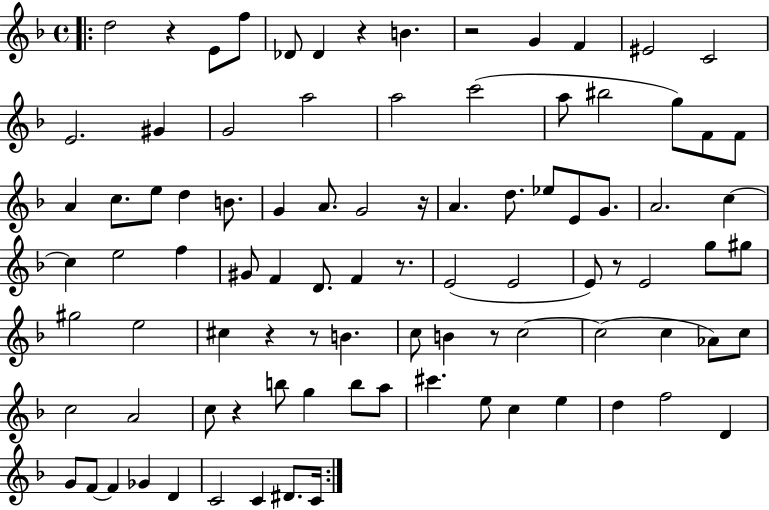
{
  \clef treble
  \time 4/4
  \defaultTimeSignature
  \key f \major
  \repeat volta 2 { \bar ".|:" d''2 r4 e'8 f''8 | des'8 des'4 r4 b'4. | r2 g'4 f'4 | eis'2 c'2 | \break e'2. gis'4 | g'2 a''2 | a''2 c'''2( | a''8 bis''2 g''8) f'8 f'8 | \break a'4 c''8. e''8 d''4 b'8. | g'4 a'8. g'2 r16 | a'4. d''8. ees''8 e'8 g'8. | a'2. c''4~ | \break c''4 e''2 f''4 | gis'8 f'4 d'8. f'4 r8. | e'2( e'2 | e'8) r8 e'2 g''8 gis''8 | \break gis''2 e''2 | cis''4 r4 r8 b'4. | c''8 b'4 r8 c''2~ | c''2( c''4 aes'8) c''8 | \break c''2 a'2 | c''8 r4 b''8 g''4 b''8 a''8 | cis'''4. e''8 c''4 e''4 | d''4 f''2 d'4 | \break g'8 f'8~ f'4 ges'4 d'4 | c'2 c'4 dis'8. c'16 | }
}